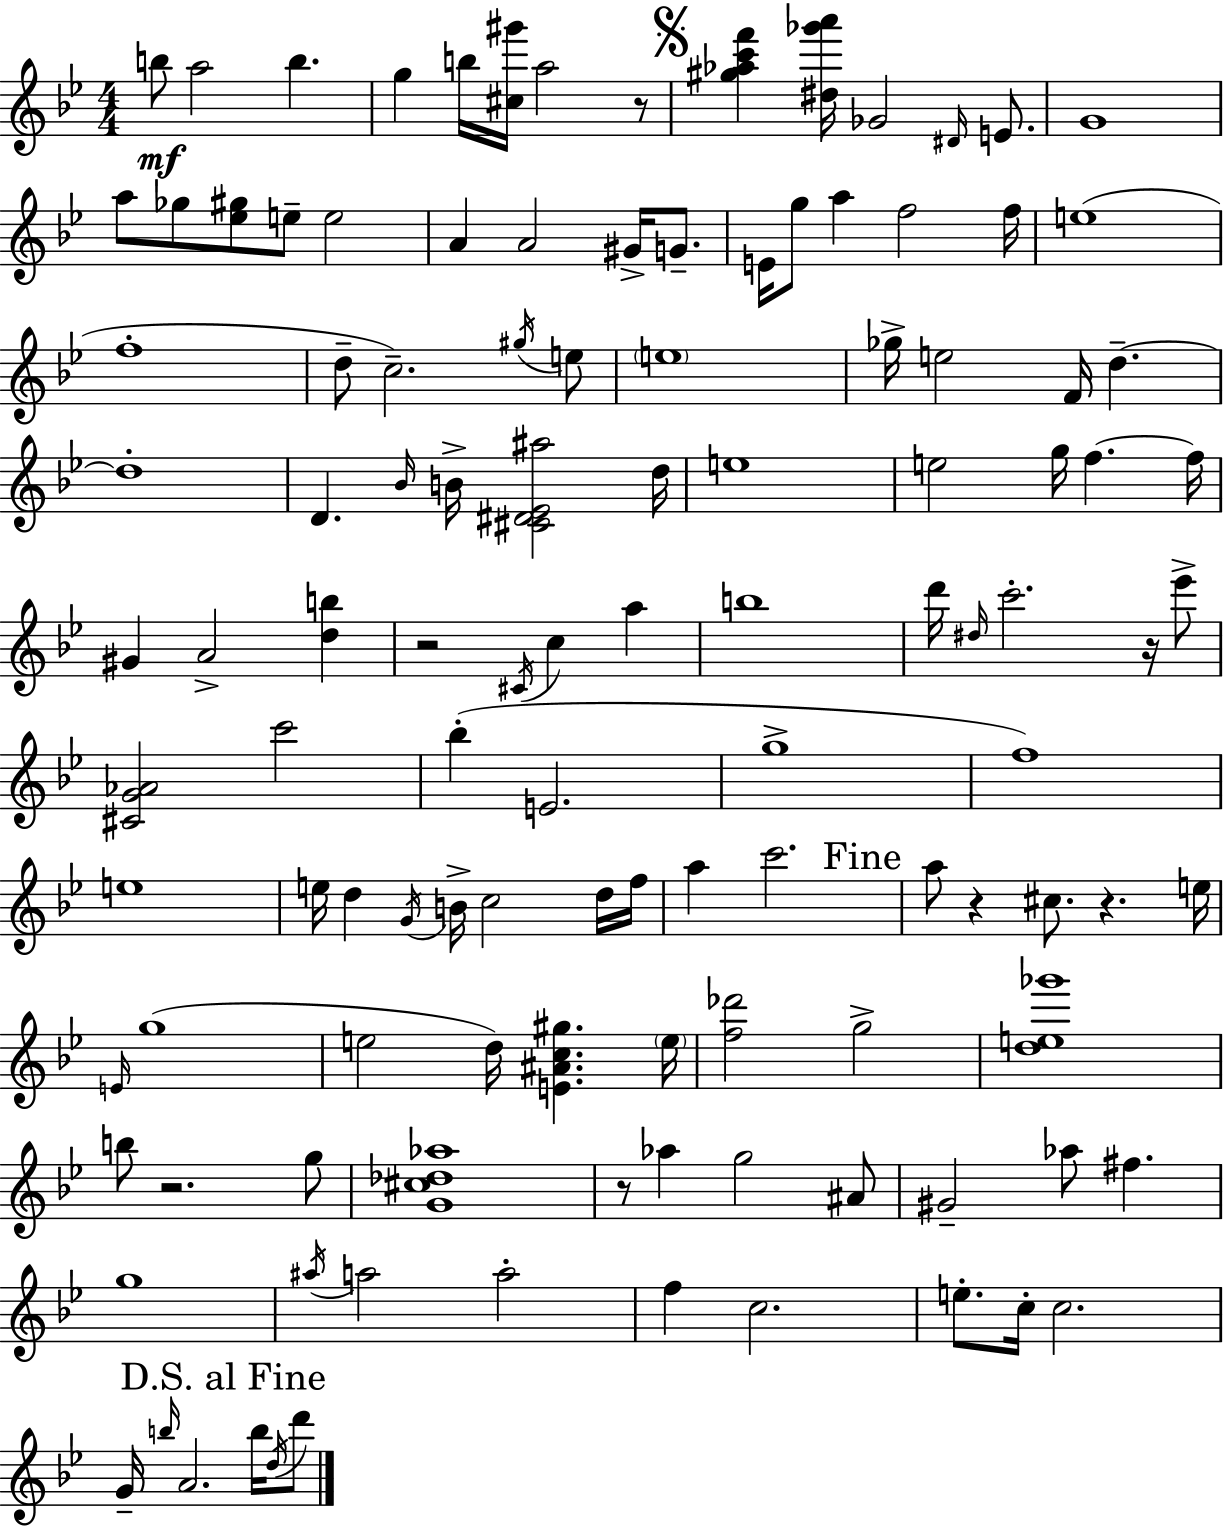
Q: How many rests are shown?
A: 7